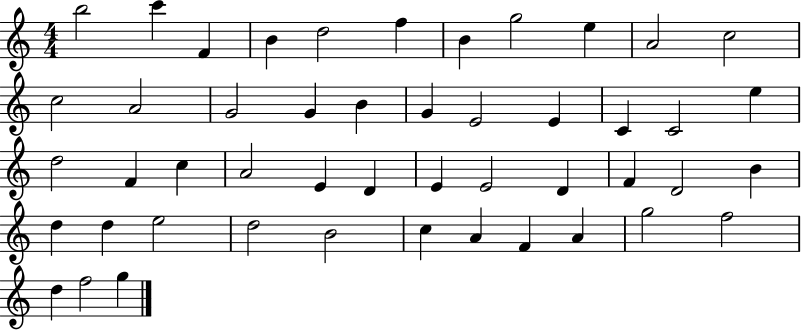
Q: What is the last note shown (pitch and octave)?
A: G5